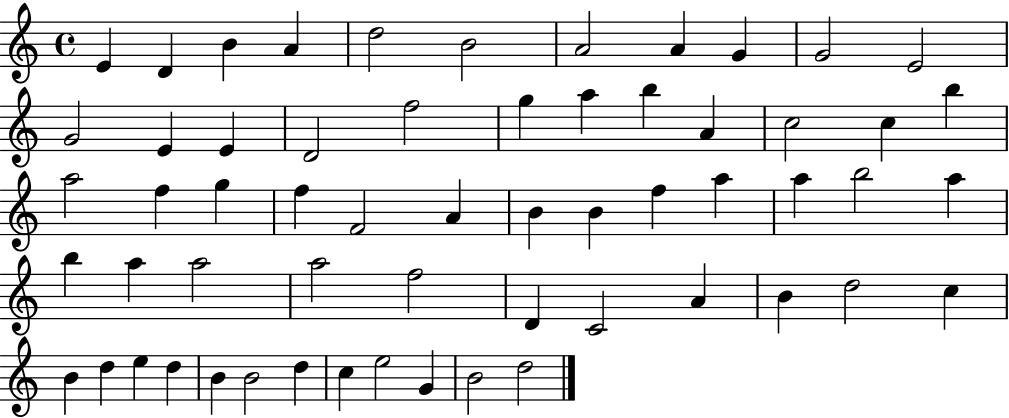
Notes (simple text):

E4/q D4/q B4/q A4/q D5/h B4/h A4/h A4/q G4/q G4/h E4/h G4/h E4/q E4/q D4/h F5/h G5/q A5/q B5/q A4/q C5/h C5/q B5/q A5/h F5/q G5/q F5/q F4/h A4/q B4/q B4/q F5/q A5/q A5/q B5/h A5/q B5/q A5/q A5/h A5/h F5/h D4/q C4/h A4/q B4/q D5/h C5/q B4/q D5/q E5/q D5/q B4/q B4/h D5/q C5/q E5/h G4/q B4/h D5/h